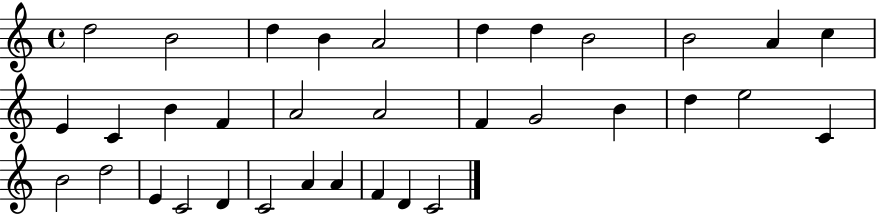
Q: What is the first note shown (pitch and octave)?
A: D5